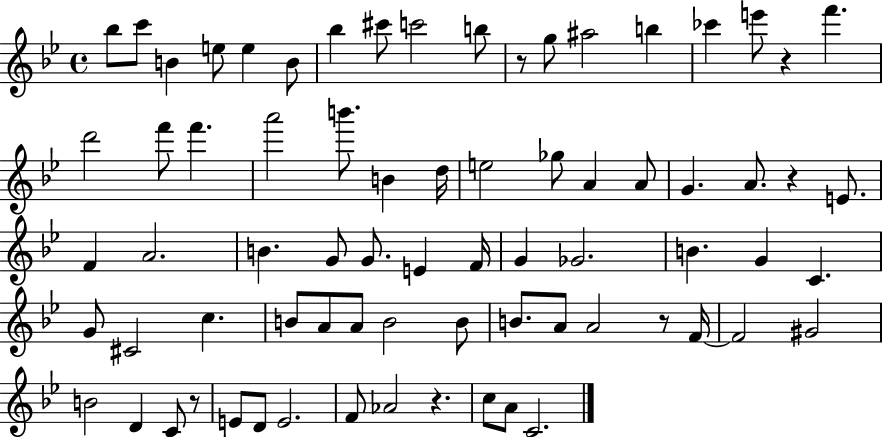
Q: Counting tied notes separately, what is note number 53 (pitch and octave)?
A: A4